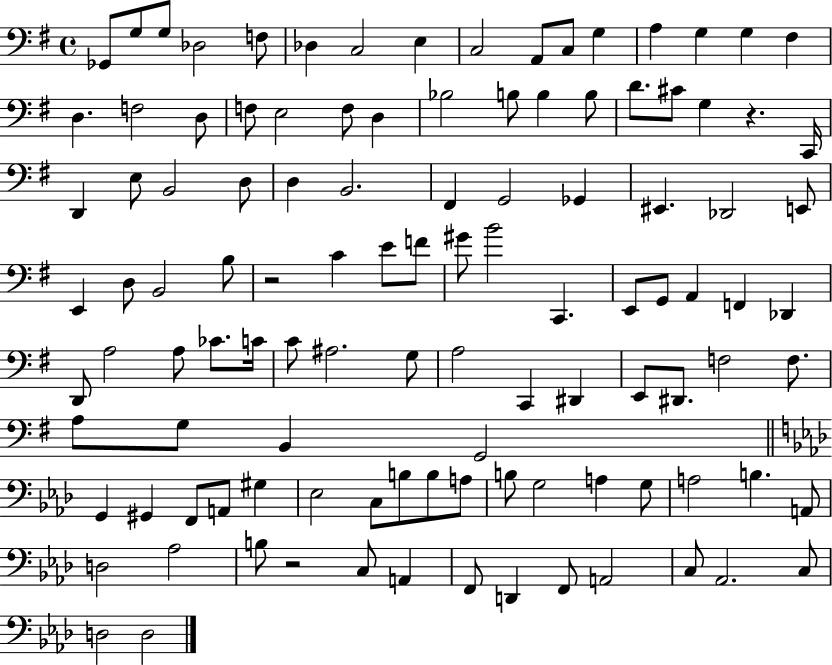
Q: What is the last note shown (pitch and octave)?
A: D3